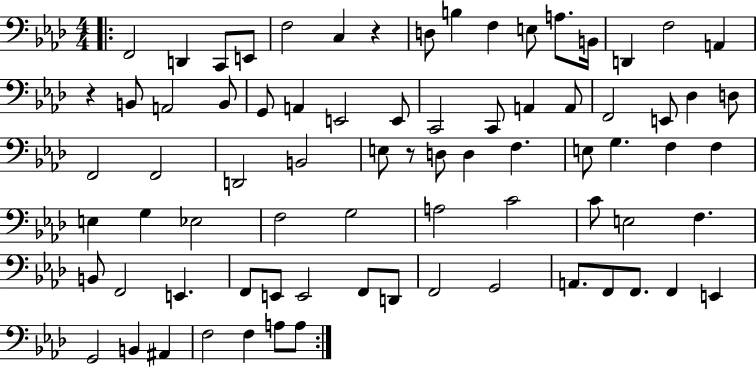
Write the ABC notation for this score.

X:1
T:
M:4/4
L:1/8
K:Ab clef=bass
|: F,,4 =D,,2 C,, =E,, | F,4 C,2 z2 | =D, =B,2 F,2 =E, =A,3/2 =B,,/2 | =D,,2 F,4 =A,,2 |
z2 =B,, =A,,4 =B,, | G,, =A,,2 =E,,4 =E,, | C,,4 C,, =A,,2 =A,, | F,,4 =E,, D,2 =D, |
F,,4 F,,4 | =D,,4 =B,,4 | =E, z =D, =D,2 F,3 | =E, G,3 F,2 F,2 |
=E,2 G,2 _E,4 | F,4 G,4 | =A,4 C4 | C =E,4 F,3 |
=B,, F,,4 =E,,3 | F,, =E,, =E,,4 F,, =D,, | F,,4 G,,4 | =A,,3/2 F,, F,,3/2 F,,2 =E,,2 |
G,,4 =B,,2 ^A,,2 | F,4 F,2 =A, =A, :|